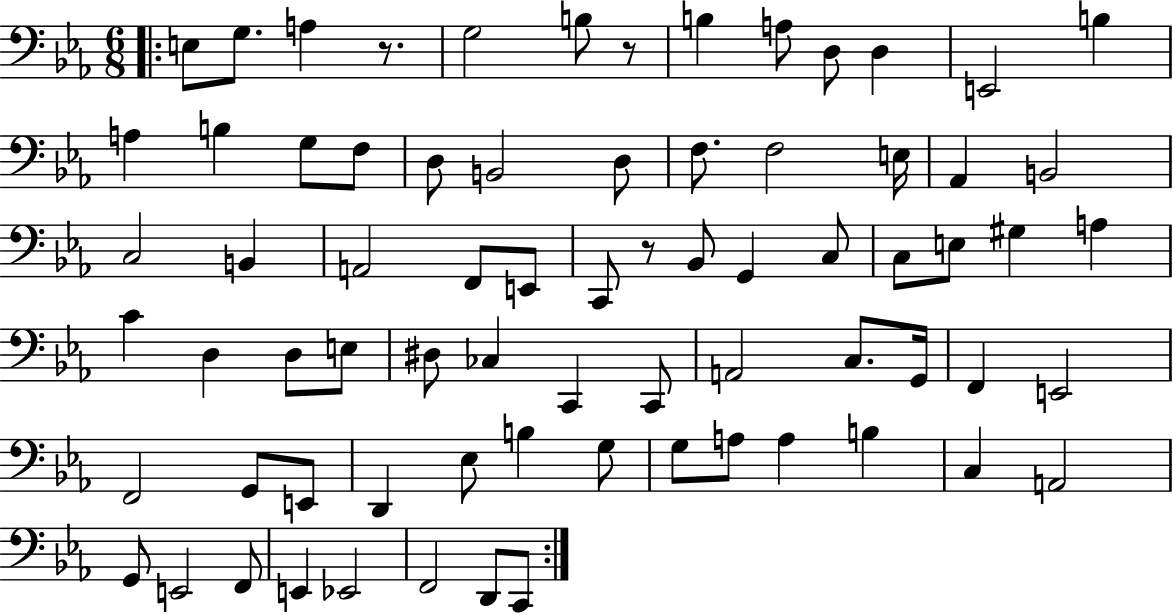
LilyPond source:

{
  \clef bass
  \numericTimeSignature
  \time 6/8
  \key ees \major
  \repeat volta 2 { \bar ".|:" e8 g8. a4 r8. | g2 b8 r8 | b4 a8 d8 d4 | e,2 b4 | \break a4 b4 g8 f8 | d8 b,2 d8 | f8. f2 e16 | aes,4 b,2 | \break c2 b,4 | a,2 f,8 e,8 | c,8 r8 bes,8 g,4 c8 | c8 e8 gis4 a4 | \break c'4 d4 d8 e8 | dis8 ces4 c,4 c,8 | a,2 c8. g,16 | f,4 e,2 | \break f,2 g,8 e,8 | d,4 ees8 b4 g8 | g8 a8 a4 b4 | c4 a,2 | \break g,8 e,2 f,8 | e,4 ees,2 | f,2 d,8 c,8 | }
}